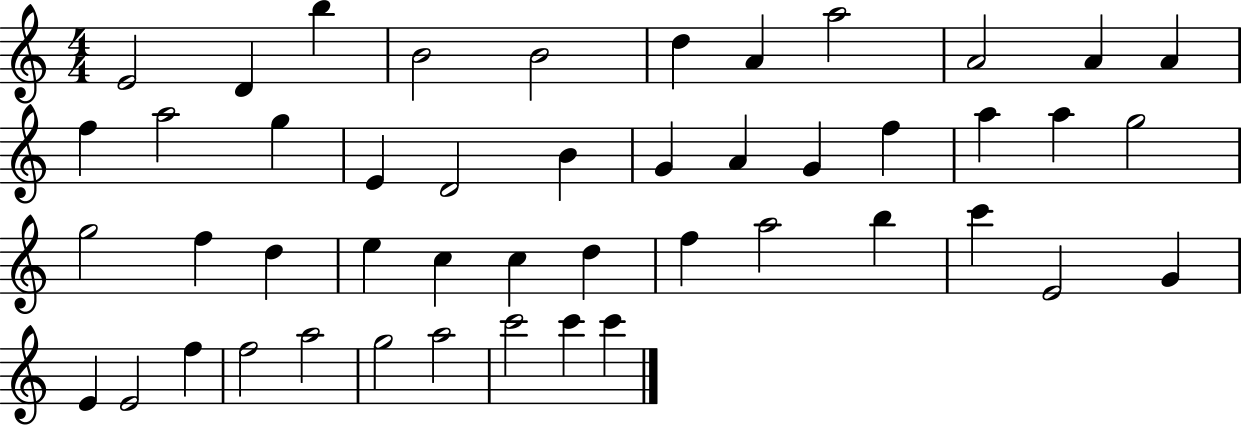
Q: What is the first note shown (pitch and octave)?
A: E4